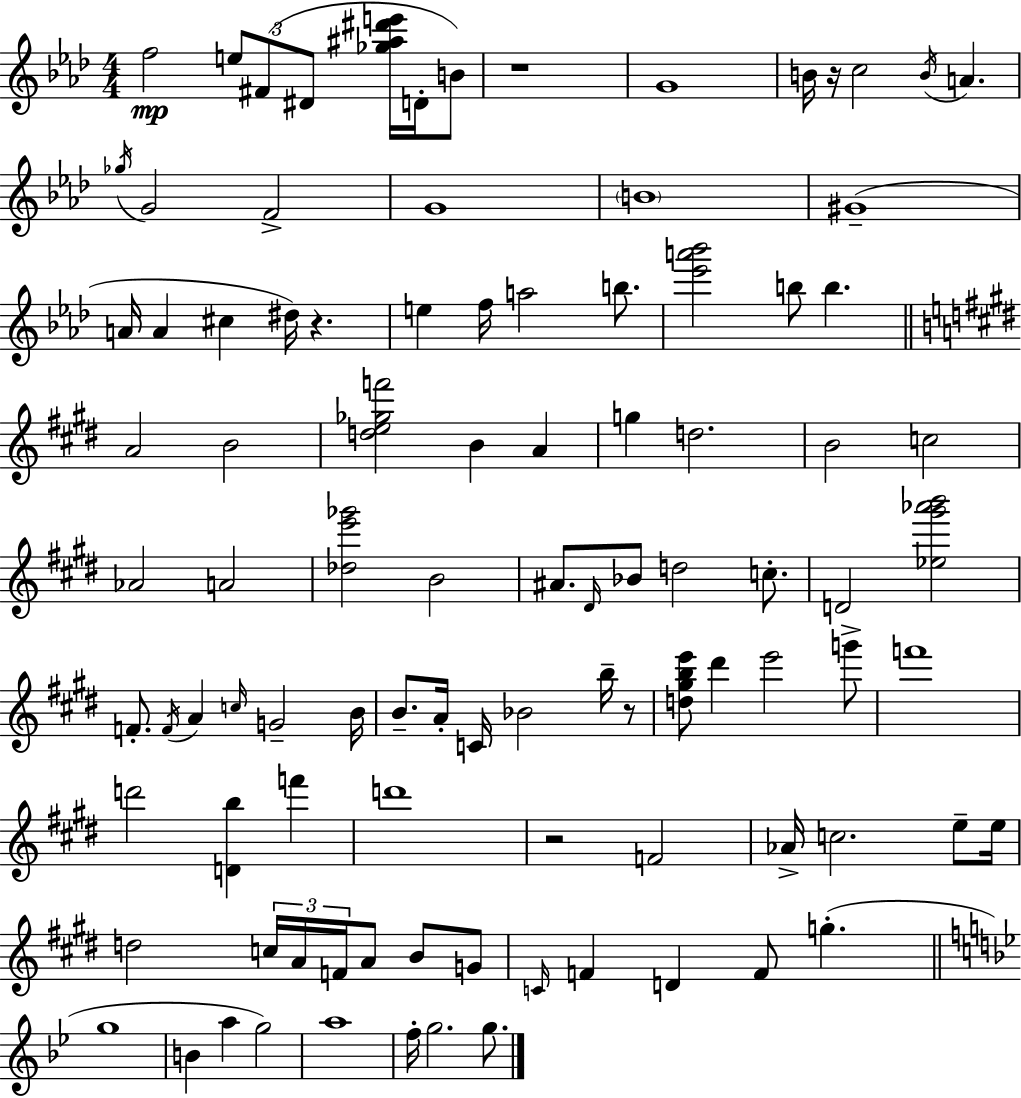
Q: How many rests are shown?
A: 5